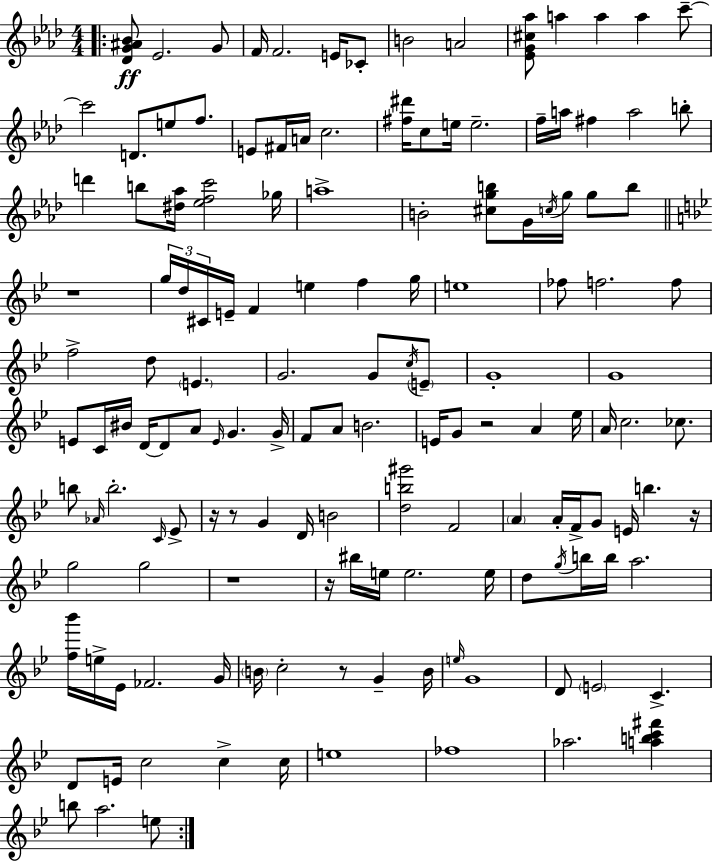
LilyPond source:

{
  \clef treble
  \numericTimeSignature
  \time 4/4
  \key f \minor
  \repeat volta 2 { \bar ".|:" <des' g' ais' bes'>8\ff ees'2. g'8 | f'16 f'2. e'16 ces'8-. | b'2 a'2 | <ees' g' cis'' aes''>8 a''4 a''4 a''4 c'''8--~ | \break c'''2 d'8. e''8 f''8. | e'8 fis'16 a'16 c''2. | <fis'' dis'''>16 c''8 e''16 e''2.-- | f''16-- a''16 fis''4 a''2 b''8-. | \break d'''4 b''8 <dis'' aes''>16 <ees'' f'' c'''>2 ges''16 | a''1-> | b'2-. <cis'' g'' b''>8 g'16 \acciaccatura { c''16 } g''16 g''8 b''8 | \bar "||" \break \key g \minor r1 | \tuplet 3/2 { g''16 d''16 cis'16 } e'16-- f'4 e''4 f''4 g''16 | e''1 | fes''8 f''2. f''8 | \break f''2-> d''8 \parenthesize e'4. | g'2. g'8 \acciaccatura { c''16 } \parenthesize e'8-- | g'1-. | g'1 | \break e'8 c'16 bis'16 d'16~ d'8 a'8 \grace { e'16 } g'4. g'16-> | f'8 a'8 b'2. | e'16 g'8 r2 a'4 ees''16 | a'16 c''2. ces''8. | \break b''8 \grace { aes'16 } b''2.-. \grace { c'16 } ees'8-> | r16 r8 g'4 d'16 b'2 | <d'' b'' gis'''>2 f'2 | \parenthesize a'4 a'16-. f'16-> g'8 e'16 b''4. r16 | \break g''2 g''2 | r1 | r16 bis''16 e''16 e''2. e''16 | d''8 \acciaccatura { g''16 } b''16 b''16 a''2. | \break <f'' bes'''>16 e''16-> ees'16 fes'2. g'16 | \parenthesize b'16 c''2-. r8 g'4-- b'16 | \grace { e''16 } g'1 | d'8 \parenthesize e'2 c'4.-> | \break d'8 e'16 c''2 c''4-> c''16 | e''1 | fes''1 | aes''2. <a'' b'' c''' fis'''>4 | \break b''8 a''2. e''8 | }
}